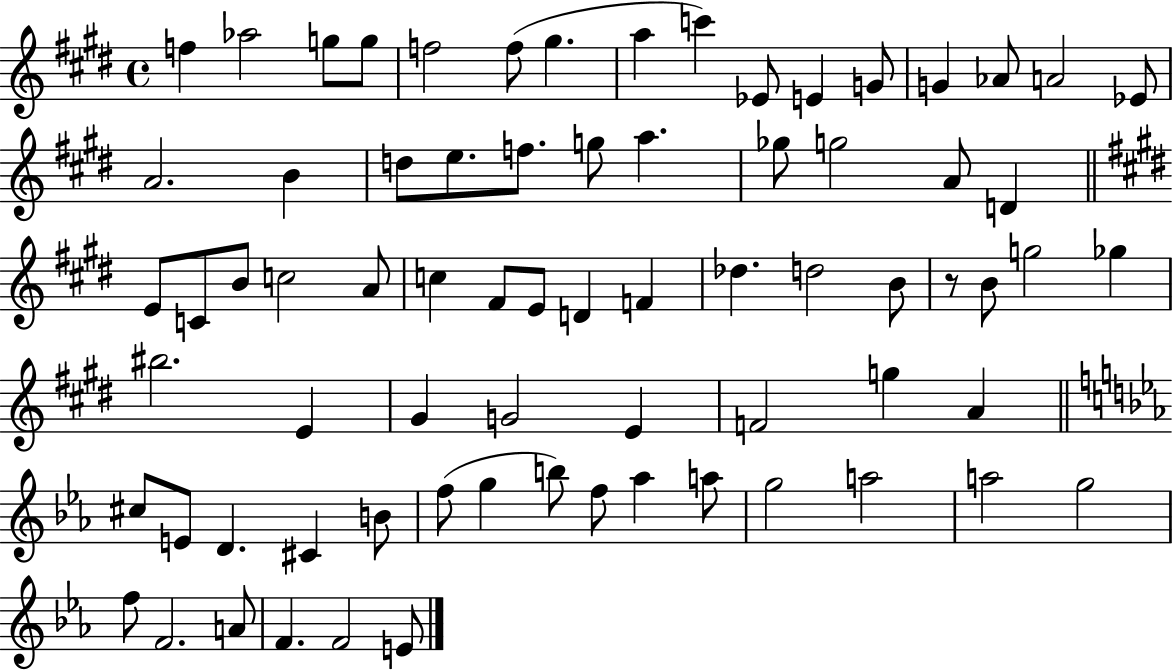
{
  \clef treble
  \time 4/4
  \defaultTimeSignature
  \key e \major
  f''4 aes''2 g''8 g''8 | f''2 f''8( gis''4. | a''4 c'''4) ees'8 e'4 g'8 | g'4 aes'8 a'2 ees'8 | \break a'2. b'4 | d''8 e''8. f''8. g''8 a''4. | ges''8 g''2 a'8 d'4 | \bar "||" \break \key e \major e'8 c'8 b'8 c''2 a'8 | c''4 fis'8 e'8 d'4 f'4 | des''4. d''2 b'8 | r8 b'8 g''2 ges''4 | \break bis''2. e'4 | gis'4 g'2 e'4 | f'2 g''4 a'4 | \bar "||" \break \key c \minor cis''8 e'8 d'4. cis'4 b'8 | f''8( g''4 b''8) f''8 aes''4 a''8 | g''2 a''2 | a''2 g''2 | \break f''8 f'2. a'8 | f'4. f'2 e'8 | \bar "|."
}